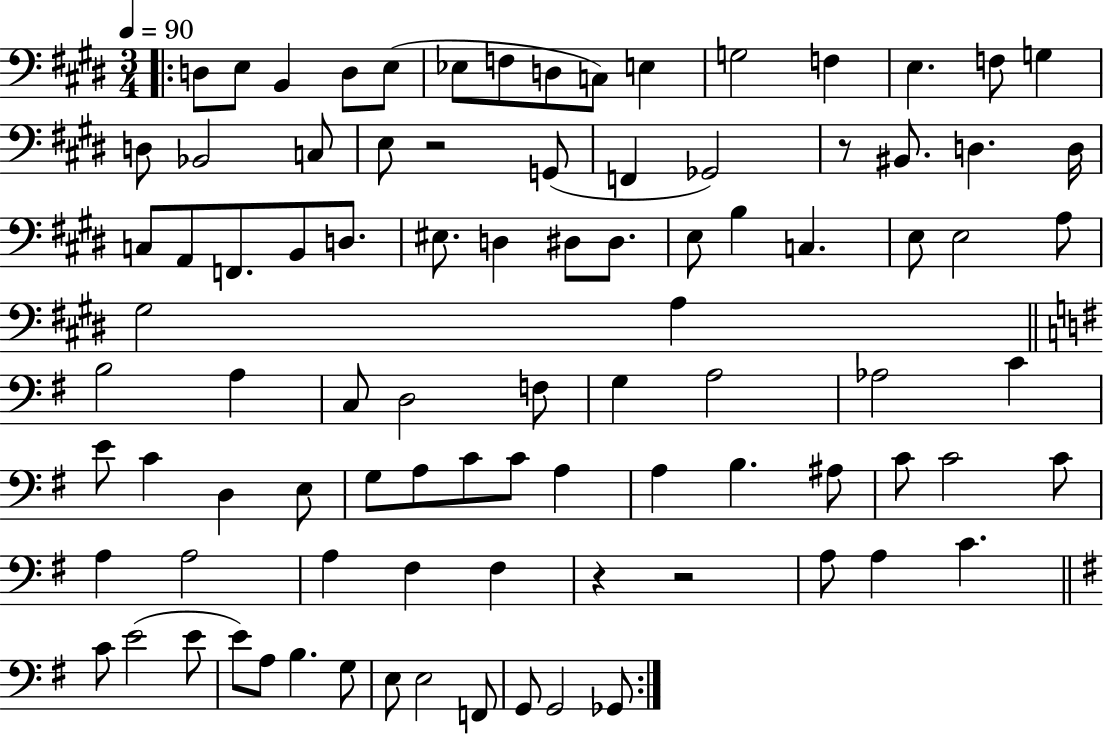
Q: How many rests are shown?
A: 4